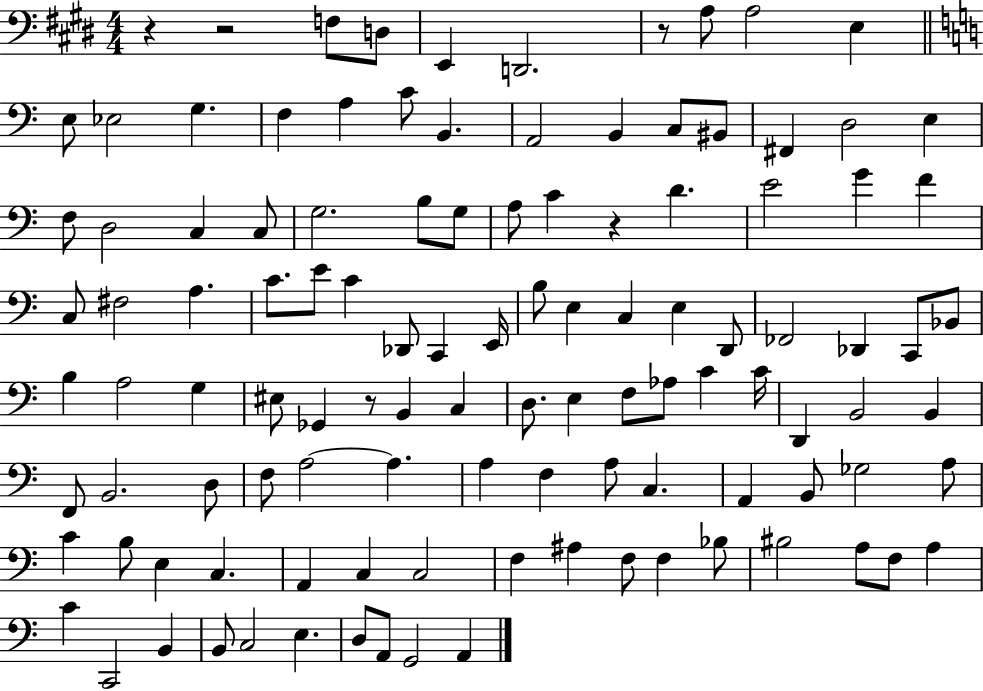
R/q R/h F3/e D3/e E2/q D2/h. R/e A3/e A3/h E3/q E3/e Eb3/h G3/q. F3/q A3/q C4/e B2/q. A2/h B2/q C3/e B#2/e F#2/q D3/h E3/q F3/e D3/h C3/q C3/e G3/h. B3/e G3/e A3/e C4/q R/q D4/q. E4/h G4/q F4/q C3/e F#3/h A3/q. C4/e. E4/e C4/q Db2/e C2/q E2/s B3/e E3/q C3/q E3/q D2/e Fb2/h Db2/q C2/e Bb2/e B3/q A3/h G3/q E#3/e Gb2/q R/e B2/q C3/q D3/e. E3/q F3/e Ab3/e C4/q C4/s D2/q B2/h B2/q F2/e B2/h. D3/e F3/e A3/h A3/q. A3/q F3/q A3/e C3/q. A2/q B2/e Gb3/h A3/e C4/q B3/e E3/q C3/q. A2/q C3/q C3/h F3/q A#3/q F3/e F3/q Bb3/e B#3/h A3/e F3/e A3/q C4/q C2/h B2/q B2/e C3/h E3/q. D3/e A2/e G2/h A2/q